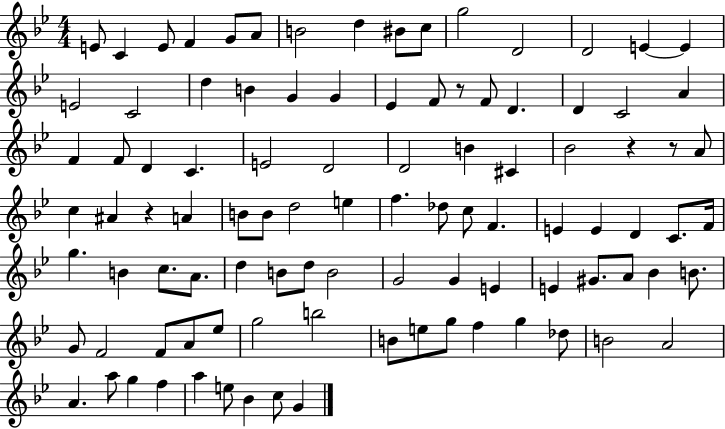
{
  \clef treble
  \numericTimeSignature
  \time 4/4
  \key bes \major
  e'8 c'4 e'8 f'4 g'8 a'8 | b'2 d''4 bis'8 c''8 | g''2 d'2 | d'2 e'4~ e'4 | \break e'2 c'2 | d''4 b'4 g'4 g'4 | ees'4 f'8 r8 f'8 d'4. | d'4 c'2 a'4 | \break f'4 f'8 d'4 c'4. | e'2 d'2 | d'2 b'4 cis'4 | bes'2 r4 r8 a'8 | \break c''4 ais'4 r4 a'4 | b'8 b'8 d''2 e''4 | f''4. des''8 c''8 f'4. | e'4 e'4 d'4 c'8. f'16 | \break g''4. b'4 c''8. a'8. | d''4 b'8 d''8 b'2 | g'2 g'4 e'4 | e'4 gis'8. a'8 bes'4 b'8. | \break g'8 f'2 f'8 a'8 ees''8 | g''2 b''2 | b'8 e''8 g''8 f''4 g''4 des''8 | b'2 a'2 | \break a'4. a''8 g''4 f''4 | a''4 e''8 bes'4 c''8 g'4 | \bar "|."
}